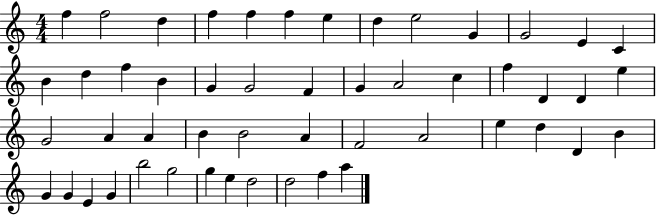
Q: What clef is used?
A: treble